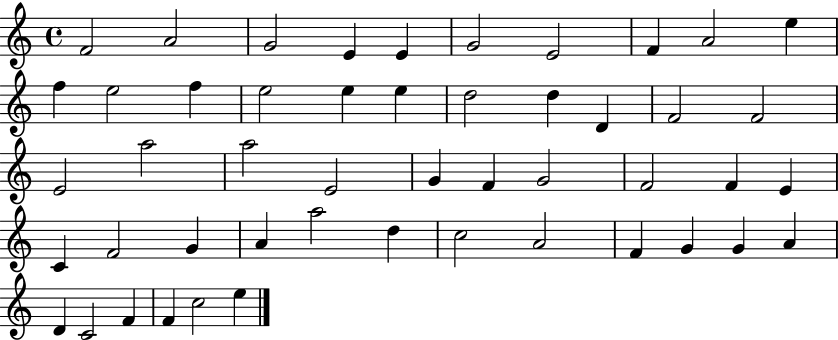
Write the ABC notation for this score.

X:1
T:
M:C
L:1/8
K:C
F4 A4 | G4 E2 E2 | G4 E4 | F2 A4 e2 |
f2 e4 f2 | e4 e2 e2 | d4 d2 D2 | F4 F4 |
E4 a4 | a4 E4 | G2 F2 G4 | F4 F2 E2 |
C2 F4 G2 | A2 a4 d2 | c4 A4 | F2 G2 G2 A2 |
D2 C4 F2 | F2 c4 e2 |]